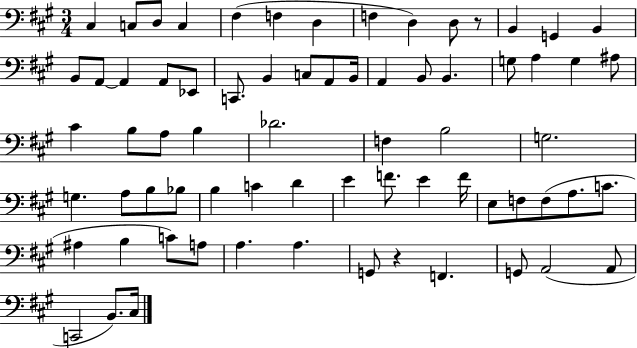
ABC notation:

X:1
T:
M:3/4
L:1/8
K:A clef=bass
C,2 =C, D, =C,2 | (F,2 =F,2 D,2 | =F,2 D,2) D, z | B,,2 =G,,2 B,,2 |
B,, A,,- A,,2 A,, _E,, | =C,,3/2 B,,2 =C, A,, B,,/2 | A,,2 B,, B,,3 | =G, A,2 =G,2 ^A, |
C2 B, A, B,2 | _D6 | =F,2 B,4 | =G,6 |
=G,3 A, B, _B, | B,2 =C2 D2 | E2 =F3/2 E2 =F/2 | E, =F, (=F, A,3/2 =C3/2 |
^A,2 B,2 =C) =A, | A,3 A,3 | =G,, z2 =F,,3 | =G,, (A,,4 A,, |
=C,,4 B,,3/2) ^C,/2 |]